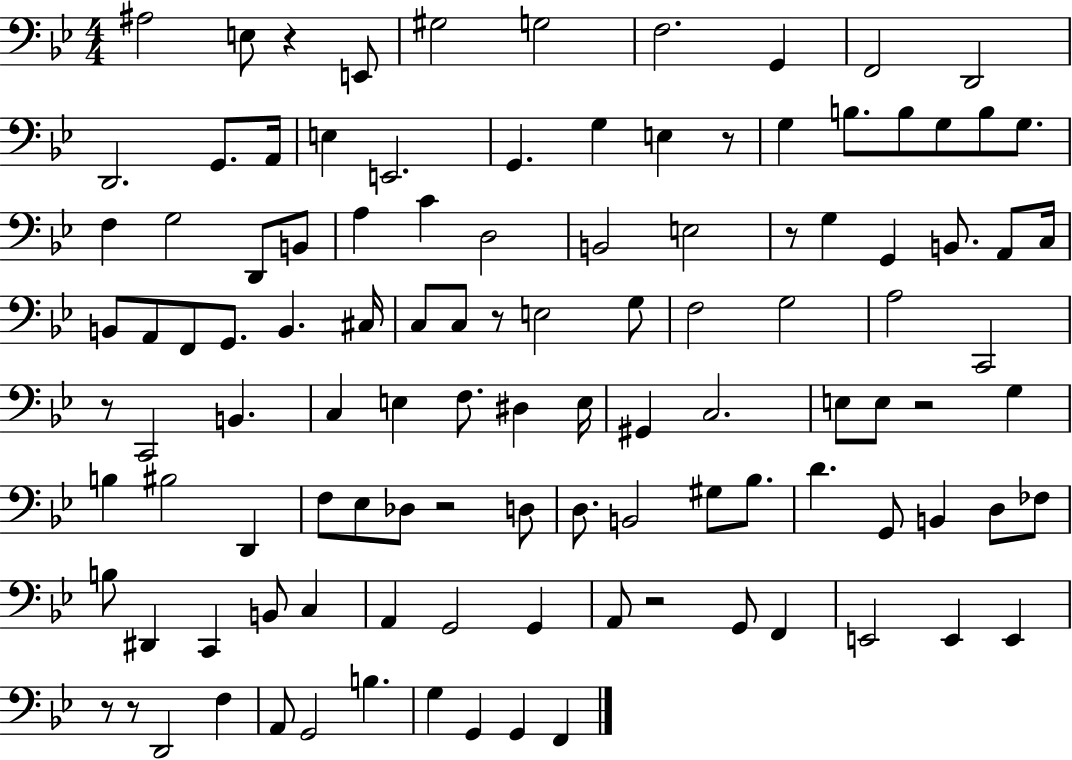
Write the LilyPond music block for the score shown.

{
  \clef bass
  \numericTimeSignature
  \time 4/4
  \key bes \major
  ais2 e8 r4 e,8 | gis2 g2 | f2. g,4 | f,2 d,2 | \break d,2. g,8. a,16 | e4 e,2. | g,4. g4 e4 r8 | g4 b8. b8 g8 b8 g8. | \break f4 g2 d,8 b,8 | a4 c'4 d2 | b,2 e2 | r8 g4 g,4 b,8. a,8 c16 | \break b,8 a,8 f,8 g,8. b,4. cis16 | c8 c8 r8 e2 g8 | f2 g2 | a2 c,2 | \break r8 c,2 b,4. | c4 e4 f8. dis4 e16 | gis,4 c2. | e8 e8 r2 g4 | \break b4 bis2 d,4 | f8 ees8 des8 r2 d8 | d8. b,2 gis8 bes8. | d'4. g,8 b,4 d8 fes8 | \break b8 dis,4 c,4 b,8 c4 | a,4 g,2 g,4 | a,8 r2 g,8 f,4 | e,2 e,4 e,4 | \break r8 r8 d,2 f4 | a,8 g,2 b4. | g4 g,4 g,4 f,4 | \bar "|."
}